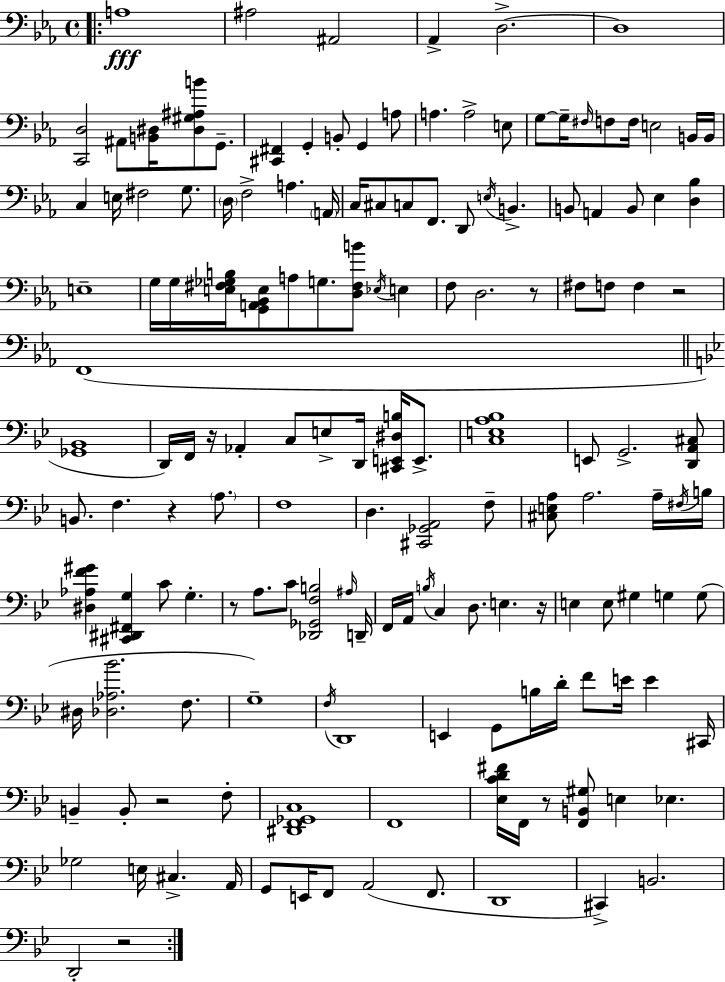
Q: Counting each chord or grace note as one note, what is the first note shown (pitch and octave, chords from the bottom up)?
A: A3